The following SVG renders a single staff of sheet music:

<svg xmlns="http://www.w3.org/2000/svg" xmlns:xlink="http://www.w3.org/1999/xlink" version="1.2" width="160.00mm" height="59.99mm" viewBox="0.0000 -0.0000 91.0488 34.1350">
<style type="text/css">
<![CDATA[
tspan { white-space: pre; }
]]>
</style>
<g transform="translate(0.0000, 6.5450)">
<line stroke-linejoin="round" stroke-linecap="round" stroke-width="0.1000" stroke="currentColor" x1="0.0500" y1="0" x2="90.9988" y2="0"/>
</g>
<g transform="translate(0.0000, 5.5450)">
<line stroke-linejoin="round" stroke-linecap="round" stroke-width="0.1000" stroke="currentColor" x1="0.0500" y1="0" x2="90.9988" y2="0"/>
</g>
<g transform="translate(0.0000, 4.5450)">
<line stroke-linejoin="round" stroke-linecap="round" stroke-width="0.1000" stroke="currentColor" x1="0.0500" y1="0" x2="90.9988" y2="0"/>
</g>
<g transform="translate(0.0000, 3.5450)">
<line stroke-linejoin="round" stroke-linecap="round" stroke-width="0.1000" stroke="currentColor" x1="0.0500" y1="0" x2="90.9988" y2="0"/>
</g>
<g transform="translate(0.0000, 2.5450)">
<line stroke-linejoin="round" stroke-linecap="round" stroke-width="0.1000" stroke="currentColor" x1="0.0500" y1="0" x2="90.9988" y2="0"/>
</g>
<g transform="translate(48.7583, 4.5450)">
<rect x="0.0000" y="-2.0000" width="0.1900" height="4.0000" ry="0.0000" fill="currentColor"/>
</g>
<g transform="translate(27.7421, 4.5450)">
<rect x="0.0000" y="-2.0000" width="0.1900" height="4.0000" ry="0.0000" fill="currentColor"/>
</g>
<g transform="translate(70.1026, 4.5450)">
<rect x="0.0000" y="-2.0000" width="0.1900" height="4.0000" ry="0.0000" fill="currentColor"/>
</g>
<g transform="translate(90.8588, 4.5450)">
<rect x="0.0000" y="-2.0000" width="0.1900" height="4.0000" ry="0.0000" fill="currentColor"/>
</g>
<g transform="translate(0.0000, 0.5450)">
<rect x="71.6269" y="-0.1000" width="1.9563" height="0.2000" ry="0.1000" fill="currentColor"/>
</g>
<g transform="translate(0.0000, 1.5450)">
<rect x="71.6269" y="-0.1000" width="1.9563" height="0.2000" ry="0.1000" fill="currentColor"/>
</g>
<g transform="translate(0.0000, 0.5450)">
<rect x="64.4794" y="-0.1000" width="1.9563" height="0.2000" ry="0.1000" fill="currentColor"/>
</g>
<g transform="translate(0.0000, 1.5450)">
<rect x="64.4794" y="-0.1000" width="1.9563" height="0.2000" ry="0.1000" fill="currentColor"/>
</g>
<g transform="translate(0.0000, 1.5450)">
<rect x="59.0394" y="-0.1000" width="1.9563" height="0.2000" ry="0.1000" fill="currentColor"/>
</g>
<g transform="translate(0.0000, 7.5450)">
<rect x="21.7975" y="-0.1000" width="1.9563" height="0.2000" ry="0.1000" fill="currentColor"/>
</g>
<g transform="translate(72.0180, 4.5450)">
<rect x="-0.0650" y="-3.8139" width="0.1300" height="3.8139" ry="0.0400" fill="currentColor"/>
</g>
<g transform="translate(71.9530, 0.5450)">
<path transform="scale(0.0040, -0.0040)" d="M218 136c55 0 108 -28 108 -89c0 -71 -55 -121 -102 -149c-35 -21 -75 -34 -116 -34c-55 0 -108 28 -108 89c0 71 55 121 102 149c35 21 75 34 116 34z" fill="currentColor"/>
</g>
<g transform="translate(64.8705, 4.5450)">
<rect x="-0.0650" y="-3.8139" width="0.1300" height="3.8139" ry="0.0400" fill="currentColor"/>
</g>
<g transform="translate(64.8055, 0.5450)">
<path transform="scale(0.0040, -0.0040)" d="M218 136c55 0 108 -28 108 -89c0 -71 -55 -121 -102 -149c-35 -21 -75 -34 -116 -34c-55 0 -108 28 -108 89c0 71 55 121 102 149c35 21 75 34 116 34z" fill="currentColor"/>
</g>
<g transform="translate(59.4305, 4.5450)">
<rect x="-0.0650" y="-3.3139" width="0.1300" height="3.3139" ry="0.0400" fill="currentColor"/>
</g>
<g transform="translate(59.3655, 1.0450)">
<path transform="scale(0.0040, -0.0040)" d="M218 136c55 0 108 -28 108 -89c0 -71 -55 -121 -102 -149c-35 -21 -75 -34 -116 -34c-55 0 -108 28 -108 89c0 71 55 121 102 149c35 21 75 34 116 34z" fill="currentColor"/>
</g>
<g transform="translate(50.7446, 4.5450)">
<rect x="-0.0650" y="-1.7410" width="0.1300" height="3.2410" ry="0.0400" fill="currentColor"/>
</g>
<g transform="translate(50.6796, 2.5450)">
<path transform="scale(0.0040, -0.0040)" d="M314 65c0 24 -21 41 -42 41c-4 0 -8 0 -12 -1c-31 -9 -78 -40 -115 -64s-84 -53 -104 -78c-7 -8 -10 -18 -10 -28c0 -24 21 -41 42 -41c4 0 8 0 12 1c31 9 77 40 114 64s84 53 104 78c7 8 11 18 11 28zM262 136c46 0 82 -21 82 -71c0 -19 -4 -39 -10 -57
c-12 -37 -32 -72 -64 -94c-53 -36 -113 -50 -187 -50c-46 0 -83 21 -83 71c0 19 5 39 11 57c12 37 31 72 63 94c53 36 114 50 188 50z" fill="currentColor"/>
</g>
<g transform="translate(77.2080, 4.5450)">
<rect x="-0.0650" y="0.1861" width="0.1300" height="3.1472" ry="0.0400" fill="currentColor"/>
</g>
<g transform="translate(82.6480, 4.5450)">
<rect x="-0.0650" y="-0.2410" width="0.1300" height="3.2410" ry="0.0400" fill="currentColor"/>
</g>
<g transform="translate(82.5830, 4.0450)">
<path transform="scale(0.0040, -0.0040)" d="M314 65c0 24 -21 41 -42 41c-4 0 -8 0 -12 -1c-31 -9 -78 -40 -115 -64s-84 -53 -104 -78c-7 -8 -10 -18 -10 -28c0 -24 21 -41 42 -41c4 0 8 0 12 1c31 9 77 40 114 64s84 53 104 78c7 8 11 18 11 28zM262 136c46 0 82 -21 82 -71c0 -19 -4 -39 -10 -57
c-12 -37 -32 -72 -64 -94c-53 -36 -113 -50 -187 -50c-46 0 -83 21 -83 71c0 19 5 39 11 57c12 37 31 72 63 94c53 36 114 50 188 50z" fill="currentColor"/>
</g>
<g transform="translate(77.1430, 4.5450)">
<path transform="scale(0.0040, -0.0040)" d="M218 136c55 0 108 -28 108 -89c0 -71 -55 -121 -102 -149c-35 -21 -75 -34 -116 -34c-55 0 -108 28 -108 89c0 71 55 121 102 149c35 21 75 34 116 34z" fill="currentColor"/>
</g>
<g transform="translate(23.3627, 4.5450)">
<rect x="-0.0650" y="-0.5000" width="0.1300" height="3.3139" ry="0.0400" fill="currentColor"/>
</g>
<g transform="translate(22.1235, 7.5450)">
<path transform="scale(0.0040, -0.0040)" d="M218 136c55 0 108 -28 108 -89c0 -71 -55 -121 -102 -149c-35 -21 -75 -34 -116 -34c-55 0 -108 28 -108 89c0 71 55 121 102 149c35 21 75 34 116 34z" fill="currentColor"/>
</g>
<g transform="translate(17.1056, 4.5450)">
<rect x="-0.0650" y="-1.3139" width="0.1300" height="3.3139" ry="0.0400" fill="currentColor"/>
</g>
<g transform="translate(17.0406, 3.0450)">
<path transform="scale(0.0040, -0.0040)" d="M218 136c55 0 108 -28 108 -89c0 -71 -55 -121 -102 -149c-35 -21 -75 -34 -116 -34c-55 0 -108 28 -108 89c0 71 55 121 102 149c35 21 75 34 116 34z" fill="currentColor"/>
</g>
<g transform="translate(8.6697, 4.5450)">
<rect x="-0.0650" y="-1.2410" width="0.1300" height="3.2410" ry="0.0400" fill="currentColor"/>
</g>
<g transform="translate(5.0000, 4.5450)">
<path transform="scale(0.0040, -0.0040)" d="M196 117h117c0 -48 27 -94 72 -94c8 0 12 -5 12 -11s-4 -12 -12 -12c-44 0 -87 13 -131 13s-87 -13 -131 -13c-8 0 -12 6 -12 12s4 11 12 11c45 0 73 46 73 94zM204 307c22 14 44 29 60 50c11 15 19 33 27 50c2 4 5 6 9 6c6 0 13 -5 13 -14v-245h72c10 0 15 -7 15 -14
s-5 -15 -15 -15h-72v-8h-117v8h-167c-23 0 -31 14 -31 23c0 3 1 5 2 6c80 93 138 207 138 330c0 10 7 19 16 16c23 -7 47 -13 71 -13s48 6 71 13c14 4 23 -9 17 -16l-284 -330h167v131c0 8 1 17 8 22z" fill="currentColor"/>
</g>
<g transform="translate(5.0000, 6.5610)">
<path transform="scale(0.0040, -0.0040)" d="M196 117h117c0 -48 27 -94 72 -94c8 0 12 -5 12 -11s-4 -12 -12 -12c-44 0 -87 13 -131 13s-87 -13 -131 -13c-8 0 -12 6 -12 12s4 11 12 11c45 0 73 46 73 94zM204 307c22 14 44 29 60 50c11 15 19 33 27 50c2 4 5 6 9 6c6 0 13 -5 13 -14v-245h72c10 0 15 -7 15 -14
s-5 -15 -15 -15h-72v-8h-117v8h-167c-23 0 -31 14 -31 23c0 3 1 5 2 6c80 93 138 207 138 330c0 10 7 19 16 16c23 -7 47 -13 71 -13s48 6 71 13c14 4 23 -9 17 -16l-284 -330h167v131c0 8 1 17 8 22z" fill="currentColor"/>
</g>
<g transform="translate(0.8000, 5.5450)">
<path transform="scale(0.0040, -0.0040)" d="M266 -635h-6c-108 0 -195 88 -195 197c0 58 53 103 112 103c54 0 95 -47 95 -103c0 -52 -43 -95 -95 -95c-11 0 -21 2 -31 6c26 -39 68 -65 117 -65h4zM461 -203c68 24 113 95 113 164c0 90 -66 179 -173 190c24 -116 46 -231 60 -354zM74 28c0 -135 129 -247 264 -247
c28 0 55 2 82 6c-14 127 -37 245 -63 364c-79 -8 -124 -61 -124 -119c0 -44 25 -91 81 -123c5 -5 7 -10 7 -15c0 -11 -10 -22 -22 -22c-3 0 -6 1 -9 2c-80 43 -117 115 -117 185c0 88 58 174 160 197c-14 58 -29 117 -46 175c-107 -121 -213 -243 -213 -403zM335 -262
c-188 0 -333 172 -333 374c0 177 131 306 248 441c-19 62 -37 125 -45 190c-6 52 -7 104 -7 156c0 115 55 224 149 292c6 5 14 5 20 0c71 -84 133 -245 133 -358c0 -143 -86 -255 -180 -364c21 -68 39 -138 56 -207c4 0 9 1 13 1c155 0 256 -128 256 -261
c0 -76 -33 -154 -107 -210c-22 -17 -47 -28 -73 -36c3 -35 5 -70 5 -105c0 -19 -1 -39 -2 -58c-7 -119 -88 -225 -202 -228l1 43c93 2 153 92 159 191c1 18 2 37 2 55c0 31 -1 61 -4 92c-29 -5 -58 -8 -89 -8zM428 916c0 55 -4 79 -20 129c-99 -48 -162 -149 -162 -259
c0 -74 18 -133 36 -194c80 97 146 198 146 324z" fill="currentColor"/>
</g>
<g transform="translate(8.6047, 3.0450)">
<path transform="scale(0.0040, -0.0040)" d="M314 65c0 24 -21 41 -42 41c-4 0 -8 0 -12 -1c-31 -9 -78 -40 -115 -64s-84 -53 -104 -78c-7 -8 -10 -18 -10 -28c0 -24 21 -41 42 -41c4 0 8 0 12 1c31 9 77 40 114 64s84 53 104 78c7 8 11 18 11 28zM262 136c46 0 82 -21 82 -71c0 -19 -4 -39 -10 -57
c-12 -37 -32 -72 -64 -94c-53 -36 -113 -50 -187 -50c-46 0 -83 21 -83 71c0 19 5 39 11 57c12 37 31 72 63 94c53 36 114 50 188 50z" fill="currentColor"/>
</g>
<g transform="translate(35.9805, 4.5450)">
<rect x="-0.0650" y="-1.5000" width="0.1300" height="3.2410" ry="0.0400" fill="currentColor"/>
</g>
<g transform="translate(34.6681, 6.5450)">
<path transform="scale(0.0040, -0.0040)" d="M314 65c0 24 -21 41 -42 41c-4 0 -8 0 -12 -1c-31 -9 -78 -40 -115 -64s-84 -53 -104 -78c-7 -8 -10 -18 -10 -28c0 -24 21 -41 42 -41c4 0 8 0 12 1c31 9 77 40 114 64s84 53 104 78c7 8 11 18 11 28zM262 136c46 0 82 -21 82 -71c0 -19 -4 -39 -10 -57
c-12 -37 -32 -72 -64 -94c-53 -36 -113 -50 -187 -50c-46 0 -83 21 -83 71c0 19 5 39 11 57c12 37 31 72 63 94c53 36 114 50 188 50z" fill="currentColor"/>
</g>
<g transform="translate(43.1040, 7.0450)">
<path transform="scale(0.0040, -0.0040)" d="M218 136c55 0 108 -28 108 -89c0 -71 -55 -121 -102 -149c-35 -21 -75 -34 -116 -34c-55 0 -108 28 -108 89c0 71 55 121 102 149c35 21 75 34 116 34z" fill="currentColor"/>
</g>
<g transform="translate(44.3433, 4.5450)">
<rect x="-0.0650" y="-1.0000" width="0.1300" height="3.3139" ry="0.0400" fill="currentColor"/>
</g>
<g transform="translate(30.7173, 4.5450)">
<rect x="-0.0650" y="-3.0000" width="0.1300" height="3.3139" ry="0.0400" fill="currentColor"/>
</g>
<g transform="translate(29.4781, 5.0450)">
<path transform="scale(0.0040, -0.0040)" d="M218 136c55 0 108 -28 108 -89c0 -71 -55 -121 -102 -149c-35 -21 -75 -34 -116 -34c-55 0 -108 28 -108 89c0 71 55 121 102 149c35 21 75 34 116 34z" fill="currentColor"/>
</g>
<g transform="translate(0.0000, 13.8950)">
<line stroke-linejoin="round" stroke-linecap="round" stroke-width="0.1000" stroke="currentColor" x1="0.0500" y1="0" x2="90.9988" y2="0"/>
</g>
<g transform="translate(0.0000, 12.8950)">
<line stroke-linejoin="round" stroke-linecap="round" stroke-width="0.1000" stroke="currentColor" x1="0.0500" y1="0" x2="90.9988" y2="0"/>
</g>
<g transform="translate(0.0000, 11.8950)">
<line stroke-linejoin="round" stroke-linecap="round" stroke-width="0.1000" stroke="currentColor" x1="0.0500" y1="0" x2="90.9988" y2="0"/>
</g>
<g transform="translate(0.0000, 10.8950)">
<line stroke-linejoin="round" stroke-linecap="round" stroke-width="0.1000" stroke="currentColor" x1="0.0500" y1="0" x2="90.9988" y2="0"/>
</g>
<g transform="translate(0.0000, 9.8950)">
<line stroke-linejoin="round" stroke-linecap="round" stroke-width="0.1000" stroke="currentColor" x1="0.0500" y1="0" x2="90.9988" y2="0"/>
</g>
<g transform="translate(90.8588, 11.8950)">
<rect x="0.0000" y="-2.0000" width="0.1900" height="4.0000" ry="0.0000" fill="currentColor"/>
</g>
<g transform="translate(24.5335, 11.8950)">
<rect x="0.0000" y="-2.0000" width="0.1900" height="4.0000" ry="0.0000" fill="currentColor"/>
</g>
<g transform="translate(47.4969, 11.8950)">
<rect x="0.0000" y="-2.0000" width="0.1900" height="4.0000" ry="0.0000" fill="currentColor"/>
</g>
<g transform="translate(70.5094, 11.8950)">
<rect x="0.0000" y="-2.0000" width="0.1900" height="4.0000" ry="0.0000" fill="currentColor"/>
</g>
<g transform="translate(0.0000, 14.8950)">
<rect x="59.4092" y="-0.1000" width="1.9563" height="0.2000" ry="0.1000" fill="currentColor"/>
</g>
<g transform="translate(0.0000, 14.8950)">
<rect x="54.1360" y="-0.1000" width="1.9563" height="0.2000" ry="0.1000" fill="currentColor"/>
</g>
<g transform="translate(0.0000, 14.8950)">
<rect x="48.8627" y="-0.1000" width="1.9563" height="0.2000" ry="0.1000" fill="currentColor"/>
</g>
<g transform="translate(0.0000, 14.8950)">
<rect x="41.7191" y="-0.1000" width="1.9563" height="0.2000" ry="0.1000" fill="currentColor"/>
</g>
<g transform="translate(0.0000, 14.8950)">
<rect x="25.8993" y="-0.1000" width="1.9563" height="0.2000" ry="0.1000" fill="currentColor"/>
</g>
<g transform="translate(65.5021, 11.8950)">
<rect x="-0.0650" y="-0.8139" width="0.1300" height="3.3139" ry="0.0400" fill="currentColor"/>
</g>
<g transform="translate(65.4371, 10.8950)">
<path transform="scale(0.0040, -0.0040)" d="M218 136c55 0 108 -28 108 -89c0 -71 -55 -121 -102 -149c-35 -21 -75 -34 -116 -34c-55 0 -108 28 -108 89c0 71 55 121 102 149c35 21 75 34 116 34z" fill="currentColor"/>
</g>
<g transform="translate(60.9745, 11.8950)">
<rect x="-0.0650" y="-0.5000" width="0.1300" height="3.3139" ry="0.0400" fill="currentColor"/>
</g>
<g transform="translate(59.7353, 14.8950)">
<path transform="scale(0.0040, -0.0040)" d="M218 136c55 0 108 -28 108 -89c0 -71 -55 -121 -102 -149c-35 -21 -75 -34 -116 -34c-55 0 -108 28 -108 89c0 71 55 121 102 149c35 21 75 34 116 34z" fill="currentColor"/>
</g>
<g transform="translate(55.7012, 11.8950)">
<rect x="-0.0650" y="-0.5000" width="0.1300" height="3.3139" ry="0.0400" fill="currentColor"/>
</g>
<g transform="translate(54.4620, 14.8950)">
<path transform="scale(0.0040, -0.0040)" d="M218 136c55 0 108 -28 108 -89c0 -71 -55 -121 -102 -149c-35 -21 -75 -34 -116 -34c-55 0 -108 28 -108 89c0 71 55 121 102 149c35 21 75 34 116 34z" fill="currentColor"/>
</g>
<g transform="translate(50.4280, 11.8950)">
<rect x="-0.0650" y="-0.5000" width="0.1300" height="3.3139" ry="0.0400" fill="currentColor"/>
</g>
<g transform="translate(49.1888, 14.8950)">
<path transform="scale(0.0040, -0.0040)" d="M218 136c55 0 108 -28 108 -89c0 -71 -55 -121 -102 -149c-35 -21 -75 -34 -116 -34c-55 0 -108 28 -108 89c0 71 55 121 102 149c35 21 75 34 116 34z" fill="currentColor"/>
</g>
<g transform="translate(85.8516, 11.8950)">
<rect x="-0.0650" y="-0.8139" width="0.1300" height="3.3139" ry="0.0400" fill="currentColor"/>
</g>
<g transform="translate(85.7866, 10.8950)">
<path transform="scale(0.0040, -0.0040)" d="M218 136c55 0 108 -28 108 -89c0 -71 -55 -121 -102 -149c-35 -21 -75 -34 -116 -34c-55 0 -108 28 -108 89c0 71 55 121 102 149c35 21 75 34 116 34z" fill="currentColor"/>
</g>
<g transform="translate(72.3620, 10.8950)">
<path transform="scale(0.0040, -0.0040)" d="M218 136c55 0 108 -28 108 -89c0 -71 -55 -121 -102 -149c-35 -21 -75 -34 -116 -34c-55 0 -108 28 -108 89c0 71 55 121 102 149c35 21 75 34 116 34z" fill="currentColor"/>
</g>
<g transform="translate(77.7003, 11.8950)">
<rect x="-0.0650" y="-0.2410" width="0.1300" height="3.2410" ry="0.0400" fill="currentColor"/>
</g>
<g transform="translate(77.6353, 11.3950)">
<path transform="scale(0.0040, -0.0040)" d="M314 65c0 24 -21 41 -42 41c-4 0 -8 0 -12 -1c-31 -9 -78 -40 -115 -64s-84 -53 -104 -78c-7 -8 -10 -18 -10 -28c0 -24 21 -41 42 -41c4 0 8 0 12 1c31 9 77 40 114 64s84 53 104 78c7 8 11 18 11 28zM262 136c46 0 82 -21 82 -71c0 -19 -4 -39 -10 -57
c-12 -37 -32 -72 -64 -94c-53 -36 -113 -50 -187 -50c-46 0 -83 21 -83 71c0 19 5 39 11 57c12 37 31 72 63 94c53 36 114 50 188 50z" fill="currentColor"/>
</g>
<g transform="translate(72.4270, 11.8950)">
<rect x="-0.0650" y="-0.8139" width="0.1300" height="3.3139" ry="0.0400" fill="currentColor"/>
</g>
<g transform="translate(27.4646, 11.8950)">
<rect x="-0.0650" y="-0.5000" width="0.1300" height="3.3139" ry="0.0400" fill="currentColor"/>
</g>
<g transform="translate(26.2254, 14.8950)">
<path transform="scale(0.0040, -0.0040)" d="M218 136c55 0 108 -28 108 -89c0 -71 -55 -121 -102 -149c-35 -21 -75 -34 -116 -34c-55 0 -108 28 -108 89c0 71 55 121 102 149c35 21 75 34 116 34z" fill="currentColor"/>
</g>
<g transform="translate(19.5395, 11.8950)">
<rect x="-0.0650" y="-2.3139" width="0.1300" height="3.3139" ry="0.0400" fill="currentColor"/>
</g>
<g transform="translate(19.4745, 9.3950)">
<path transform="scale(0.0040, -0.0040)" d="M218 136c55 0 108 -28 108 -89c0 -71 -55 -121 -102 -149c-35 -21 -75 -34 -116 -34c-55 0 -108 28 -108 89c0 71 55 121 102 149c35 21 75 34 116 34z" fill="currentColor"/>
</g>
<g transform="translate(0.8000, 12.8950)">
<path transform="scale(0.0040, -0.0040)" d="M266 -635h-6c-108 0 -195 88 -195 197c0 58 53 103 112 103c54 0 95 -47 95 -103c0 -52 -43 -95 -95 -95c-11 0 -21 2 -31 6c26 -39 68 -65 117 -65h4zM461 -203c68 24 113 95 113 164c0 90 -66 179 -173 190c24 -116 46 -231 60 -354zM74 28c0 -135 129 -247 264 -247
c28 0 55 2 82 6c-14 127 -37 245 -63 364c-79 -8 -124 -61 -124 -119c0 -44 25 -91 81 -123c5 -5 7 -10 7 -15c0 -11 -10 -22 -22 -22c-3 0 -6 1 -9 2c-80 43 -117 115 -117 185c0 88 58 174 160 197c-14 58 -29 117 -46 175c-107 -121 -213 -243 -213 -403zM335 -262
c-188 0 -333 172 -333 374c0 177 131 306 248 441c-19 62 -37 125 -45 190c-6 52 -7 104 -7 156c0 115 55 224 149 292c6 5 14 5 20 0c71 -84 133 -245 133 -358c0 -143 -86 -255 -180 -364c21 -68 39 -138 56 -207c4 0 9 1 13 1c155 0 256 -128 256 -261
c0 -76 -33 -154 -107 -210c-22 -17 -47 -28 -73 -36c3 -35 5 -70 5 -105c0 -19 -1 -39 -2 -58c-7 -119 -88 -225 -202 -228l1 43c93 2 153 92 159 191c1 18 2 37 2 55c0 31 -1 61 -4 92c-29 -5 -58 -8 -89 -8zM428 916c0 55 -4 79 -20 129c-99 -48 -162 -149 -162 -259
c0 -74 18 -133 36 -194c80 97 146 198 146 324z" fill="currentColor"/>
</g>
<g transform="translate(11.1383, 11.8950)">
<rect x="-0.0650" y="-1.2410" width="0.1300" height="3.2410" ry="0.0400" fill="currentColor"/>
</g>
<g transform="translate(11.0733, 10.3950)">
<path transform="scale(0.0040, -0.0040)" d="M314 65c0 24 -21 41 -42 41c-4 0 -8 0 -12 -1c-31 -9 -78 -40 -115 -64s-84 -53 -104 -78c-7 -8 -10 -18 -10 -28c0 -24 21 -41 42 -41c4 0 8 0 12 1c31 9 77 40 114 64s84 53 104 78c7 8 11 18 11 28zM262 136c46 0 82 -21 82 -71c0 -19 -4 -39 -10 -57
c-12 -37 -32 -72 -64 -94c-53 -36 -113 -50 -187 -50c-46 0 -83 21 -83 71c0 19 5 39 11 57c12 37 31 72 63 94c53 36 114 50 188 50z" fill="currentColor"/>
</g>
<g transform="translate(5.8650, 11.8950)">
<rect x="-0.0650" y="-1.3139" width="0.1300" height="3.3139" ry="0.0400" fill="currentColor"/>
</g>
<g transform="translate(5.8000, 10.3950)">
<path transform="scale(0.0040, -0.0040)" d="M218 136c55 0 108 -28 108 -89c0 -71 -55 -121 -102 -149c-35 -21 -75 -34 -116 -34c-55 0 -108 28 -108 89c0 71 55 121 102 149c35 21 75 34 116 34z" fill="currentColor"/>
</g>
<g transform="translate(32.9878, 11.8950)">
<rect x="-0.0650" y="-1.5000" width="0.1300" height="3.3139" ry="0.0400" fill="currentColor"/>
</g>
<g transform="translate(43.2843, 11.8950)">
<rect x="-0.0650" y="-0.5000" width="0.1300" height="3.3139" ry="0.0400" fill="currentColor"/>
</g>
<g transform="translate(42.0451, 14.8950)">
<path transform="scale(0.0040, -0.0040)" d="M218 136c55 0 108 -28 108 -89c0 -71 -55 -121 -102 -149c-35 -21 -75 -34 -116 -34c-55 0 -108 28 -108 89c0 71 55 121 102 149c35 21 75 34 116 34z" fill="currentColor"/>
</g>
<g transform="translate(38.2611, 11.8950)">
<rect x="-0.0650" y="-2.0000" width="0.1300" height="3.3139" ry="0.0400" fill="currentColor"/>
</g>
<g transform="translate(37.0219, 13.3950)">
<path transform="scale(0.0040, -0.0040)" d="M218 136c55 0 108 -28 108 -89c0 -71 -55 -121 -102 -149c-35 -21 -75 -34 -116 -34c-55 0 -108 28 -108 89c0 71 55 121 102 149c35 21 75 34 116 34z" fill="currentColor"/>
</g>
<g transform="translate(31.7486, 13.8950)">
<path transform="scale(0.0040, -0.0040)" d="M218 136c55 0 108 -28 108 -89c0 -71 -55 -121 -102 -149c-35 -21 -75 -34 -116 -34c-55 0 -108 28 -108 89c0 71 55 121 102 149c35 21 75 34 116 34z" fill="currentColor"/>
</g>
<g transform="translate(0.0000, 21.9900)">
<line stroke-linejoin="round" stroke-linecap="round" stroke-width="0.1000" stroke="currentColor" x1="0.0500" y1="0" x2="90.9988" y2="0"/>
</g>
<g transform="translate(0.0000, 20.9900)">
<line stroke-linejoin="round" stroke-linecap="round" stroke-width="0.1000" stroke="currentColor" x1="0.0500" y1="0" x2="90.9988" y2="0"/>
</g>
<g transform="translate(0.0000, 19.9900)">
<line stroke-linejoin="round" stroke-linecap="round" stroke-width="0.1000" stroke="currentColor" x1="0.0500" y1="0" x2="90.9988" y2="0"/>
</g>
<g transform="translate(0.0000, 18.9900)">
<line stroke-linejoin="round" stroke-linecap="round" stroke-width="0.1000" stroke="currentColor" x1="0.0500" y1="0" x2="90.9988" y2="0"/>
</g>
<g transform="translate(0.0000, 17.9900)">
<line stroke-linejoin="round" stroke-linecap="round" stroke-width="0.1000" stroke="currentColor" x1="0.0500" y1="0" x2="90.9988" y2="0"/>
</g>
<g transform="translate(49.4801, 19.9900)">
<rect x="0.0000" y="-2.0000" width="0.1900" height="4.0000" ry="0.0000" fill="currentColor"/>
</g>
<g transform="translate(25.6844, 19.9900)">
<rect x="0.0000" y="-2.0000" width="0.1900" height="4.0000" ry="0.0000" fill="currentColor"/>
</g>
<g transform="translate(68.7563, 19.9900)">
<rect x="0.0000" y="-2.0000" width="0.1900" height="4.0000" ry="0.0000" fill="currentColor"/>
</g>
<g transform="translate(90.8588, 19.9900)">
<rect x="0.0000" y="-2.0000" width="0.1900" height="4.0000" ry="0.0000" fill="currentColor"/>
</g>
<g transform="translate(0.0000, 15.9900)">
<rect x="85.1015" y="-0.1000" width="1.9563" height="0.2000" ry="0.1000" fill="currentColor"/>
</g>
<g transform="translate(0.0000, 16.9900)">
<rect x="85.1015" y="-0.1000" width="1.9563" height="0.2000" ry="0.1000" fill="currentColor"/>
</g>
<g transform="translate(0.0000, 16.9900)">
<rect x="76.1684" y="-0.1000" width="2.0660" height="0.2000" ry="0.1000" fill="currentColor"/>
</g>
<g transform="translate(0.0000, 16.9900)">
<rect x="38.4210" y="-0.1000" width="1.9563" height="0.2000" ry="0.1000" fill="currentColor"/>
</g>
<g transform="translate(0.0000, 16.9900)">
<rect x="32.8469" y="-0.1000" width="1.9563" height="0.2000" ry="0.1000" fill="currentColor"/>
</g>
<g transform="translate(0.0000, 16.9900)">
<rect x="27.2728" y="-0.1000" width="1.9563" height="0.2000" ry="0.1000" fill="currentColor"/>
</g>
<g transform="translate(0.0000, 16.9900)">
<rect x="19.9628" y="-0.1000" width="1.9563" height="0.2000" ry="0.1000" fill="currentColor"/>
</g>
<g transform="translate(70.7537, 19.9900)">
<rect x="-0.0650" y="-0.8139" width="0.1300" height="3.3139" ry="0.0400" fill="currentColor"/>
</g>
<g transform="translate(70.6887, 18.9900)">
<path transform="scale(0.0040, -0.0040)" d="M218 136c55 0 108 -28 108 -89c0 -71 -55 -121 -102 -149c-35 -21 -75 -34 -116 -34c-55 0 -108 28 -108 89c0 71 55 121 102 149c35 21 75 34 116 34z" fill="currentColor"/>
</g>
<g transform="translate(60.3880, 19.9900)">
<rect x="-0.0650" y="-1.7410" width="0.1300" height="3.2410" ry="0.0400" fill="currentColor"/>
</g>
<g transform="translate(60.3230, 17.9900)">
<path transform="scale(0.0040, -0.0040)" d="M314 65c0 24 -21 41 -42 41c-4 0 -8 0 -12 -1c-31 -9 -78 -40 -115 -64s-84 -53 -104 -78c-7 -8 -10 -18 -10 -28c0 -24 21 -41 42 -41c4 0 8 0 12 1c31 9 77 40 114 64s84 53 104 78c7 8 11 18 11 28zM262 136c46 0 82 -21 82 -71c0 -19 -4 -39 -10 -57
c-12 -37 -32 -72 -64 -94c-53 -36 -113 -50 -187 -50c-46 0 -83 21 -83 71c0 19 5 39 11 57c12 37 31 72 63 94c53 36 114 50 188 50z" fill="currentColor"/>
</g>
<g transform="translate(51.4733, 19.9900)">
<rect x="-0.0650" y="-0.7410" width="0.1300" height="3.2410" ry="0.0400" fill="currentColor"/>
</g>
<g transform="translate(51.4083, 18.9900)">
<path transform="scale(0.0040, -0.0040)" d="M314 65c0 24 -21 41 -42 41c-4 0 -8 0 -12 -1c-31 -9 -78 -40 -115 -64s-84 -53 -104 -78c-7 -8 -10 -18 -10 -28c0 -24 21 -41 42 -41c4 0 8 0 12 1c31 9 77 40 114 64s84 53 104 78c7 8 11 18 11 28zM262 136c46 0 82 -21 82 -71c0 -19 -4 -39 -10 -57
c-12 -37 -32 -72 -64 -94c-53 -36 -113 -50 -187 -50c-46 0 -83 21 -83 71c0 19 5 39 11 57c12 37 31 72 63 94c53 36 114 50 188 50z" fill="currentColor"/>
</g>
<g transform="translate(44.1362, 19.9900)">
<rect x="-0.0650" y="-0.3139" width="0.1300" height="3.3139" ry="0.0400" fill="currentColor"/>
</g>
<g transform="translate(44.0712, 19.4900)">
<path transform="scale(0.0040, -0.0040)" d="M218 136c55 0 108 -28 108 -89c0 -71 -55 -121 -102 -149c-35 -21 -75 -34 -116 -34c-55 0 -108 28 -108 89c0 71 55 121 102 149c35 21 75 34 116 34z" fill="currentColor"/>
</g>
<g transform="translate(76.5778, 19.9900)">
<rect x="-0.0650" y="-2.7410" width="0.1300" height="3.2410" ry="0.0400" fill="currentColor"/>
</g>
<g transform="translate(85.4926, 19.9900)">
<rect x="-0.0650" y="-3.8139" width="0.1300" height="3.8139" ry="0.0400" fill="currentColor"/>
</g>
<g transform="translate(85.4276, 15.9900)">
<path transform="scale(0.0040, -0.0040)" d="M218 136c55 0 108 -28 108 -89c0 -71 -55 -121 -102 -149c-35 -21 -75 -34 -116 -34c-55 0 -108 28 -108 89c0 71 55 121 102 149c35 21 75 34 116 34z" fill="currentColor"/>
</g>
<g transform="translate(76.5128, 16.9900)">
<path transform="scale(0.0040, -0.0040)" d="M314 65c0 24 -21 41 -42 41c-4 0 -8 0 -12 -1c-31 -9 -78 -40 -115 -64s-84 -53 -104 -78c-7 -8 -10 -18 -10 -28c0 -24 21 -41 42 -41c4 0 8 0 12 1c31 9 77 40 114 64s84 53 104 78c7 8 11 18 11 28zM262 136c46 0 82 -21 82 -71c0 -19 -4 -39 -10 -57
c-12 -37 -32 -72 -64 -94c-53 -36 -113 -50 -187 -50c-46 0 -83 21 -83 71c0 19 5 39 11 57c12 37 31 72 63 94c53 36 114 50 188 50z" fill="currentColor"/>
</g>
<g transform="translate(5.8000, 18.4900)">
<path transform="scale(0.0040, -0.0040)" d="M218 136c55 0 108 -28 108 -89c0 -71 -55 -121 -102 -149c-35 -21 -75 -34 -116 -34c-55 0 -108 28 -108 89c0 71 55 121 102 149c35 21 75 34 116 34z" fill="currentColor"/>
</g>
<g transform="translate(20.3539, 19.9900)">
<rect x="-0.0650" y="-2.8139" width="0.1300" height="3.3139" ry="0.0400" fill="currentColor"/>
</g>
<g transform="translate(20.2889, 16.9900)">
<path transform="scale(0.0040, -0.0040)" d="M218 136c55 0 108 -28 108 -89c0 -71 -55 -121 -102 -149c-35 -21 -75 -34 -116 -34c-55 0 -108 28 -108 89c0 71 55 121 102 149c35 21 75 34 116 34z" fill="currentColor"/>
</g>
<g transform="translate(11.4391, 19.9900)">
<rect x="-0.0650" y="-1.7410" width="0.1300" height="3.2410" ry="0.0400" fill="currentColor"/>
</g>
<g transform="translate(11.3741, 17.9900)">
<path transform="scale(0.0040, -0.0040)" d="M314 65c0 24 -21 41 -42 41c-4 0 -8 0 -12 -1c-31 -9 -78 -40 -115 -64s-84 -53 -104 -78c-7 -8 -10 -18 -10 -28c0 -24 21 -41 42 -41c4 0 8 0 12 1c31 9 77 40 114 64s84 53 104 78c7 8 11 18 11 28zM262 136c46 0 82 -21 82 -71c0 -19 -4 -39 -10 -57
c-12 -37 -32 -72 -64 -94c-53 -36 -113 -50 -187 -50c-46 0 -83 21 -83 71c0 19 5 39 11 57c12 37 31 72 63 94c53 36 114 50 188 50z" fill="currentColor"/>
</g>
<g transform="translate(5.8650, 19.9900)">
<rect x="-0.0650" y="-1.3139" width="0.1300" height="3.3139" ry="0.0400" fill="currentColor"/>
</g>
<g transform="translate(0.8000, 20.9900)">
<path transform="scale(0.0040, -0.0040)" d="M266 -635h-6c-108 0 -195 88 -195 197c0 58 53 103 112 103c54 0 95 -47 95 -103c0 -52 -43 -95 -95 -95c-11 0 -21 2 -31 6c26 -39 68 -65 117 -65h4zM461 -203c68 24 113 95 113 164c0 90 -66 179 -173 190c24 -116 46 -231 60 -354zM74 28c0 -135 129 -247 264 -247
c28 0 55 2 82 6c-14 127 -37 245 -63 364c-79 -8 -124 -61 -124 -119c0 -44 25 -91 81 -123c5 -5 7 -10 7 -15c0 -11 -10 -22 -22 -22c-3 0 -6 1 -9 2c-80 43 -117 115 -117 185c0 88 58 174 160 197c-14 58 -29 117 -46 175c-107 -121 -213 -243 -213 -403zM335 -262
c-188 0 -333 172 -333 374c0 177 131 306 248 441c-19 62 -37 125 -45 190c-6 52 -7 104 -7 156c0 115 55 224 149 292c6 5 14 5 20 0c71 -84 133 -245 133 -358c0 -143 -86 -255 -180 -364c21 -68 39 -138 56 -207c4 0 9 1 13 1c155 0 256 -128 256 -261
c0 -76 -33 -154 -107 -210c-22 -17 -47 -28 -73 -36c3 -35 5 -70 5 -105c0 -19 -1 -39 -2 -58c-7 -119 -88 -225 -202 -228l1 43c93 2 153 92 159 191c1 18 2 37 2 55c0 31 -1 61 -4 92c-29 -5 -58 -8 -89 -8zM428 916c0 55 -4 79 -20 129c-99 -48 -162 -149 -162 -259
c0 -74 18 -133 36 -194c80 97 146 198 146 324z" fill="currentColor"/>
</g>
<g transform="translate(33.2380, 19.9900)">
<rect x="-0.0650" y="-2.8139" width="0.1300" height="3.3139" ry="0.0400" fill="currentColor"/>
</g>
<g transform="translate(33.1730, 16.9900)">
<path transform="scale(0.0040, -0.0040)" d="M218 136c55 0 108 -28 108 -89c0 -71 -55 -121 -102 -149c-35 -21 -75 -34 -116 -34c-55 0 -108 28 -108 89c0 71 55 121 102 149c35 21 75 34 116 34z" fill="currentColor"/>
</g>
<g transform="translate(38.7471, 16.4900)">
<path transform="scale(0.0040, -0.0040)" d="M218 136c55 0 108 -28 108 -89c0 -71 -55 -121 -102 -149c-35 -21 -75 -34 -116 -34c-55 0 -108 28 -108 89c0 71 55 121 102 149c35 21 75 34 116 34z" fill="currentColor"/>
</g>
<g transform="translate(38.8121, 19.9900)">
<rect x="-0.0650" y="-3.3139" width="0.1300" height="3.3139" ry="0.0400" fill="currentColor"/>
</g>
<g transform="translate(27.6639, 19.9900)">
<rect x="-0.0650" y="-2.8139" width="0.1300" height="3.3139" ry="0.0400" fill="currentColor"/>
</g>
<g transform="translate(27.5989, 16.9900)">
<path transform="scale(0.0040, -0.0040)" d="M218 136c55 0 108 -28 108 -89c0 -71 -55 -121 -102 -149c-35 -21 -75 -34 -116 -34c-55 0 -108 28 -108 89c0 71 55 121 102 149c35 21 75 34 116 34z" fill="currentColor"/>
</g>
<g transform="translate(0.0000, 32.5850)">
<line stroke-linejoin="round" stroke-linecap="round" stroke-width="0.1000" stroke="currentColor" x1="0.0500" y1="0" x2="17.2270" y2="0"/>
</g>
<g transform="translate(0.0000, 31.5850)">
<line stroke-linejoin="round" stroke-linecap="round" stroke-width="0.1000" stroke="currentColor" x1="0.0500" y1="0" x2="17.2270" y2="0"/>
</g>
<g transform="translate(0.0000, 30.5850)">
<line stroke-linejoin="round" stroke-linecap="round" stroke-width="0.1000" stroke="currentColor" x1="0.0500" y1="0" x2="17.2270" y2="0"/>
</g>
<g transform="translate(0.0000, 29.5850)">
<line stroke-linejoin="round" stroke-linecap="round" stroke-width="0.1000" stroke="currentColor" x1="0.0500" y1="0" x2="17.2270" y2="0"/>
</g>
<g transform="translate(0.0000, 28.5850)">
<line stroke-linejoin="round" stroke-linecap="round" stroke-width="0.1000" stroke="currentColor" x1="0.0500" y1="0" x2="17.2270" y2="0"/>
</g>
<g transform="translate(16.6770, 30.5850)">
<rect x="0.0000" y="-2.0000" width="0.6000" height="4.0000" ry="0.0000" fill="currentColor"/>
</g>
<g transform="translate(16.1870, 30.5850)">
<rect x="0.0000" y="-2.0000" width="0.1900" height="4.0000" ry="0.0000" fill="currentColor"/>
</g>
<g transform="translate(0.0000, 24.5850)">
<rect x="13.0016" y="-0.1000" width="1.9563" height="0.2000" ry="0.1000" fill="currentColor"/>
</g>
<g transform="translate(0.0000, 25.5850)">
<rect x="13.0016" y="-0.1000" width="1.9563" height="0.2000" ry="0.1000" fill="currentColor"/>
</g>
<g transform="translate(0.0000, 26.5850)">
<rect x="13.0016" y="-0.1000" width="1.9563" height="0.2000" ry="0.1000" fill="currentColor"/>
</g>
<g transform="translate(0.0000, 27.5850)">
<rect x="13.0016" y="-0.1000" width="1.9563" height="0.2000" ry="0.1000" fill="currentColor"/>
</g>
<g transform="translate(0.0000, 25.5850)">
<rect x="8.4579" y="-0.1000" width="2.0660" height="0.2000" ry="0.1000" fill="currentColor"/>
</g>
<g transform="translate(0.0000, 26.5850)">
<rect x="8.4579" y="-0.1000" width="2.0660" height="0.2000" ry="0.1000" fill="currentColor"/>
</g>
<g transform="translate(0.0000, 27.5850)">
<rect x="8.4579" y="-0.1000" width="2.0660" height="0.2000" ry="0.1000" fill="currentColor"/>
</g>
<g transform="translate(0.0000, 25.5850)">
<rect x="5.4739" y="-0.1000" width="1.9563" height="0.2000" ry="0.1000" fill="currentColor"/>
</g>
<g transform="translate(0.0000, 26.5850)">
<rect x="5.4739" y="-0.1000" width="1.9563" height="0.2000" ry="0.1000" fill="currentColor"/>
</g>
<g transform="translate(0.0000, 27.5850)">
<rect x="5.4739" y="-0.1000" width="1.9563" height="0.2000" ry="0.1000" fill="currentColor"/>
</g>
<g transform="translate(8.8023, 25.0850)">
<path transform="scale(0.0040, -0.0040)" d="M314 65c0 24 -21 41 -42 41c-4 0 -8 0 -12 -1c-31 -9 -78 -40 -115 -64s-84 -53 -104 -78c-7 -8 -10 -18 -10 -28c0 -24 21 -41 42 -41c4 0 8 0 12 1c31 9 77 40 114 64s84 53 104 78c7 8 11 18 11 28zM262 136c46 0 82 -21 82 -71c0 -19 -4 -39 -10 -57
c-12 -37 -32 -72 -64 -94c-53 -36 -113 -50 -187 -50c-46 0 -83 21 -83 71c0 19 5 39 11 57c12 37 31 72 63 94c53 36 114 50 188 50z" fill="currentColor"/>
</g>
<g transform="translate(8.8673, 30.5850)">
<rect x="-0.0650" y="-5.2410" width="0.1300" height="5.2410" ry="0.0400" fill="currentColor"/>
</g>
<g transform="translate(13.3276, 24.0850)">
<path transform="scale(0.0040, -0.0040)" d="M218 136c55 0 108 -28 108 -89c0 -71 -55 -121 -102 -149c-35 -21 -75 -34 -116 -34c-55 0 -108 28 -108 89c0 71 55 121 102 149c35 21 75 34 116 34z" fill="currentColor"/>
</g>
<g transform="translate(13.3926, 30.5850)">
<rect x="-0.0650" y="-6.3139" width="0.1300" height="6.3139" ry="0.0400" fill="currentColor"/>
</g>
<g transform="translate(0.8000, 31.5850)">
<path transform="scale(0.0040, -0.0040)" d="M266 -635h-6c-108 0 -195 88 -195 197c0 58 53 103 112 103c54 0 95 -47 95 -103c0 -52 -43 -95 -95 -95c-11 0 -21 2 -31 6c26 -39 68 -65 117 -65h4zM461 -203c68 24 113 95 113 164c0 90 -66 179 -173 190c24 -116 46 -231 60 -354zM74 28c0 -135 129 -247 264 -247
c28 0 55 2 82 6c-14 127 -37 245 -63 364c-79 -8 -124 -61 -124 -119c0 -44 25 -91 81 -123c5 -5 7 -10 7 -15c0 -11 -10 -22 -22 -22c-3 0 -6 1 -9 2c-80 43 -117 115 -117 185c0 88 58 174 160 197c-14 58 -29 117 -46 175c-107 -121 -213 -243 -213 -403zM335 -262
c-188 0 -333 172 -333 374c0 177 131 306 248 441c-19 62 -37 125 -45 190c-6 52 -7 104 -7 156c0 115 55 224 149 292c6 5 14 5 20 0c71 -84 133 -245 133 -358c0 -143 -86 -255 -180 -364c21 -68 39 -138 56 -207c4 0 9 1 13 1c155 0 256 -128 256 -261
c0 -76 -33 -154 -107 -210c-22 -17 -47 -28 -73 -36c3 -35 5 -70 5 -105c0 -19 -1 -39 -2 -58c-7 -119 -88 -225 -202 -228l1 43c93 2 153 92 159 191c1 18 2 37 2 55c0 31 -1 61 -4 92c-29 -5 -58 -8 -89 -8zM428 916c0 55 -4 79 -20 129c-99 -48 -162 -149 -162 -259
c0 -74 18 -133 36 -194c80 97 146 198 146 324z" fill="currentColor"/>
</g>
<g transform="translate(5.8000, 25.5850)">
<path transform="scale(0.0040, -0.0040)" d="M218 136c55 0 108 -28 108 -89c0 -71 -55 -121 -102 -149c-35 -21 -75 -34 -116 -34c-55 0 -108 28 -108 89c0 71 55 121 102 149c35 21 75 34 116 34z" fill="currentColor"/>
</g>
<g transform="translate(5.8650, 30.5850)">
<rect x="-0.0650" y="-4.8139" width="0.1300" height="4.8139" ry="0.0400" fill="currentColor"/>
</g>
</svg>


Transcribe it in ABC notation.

X:1
T:
M:4/4
L:1/8
K:C
e4 e2 C2 | A2 E4 D2 | f4 b2 c'2 | c'2 B2 c4 |
e2 e4 g2 | C2 E2 F2 C2 | C2 C2 C2 d2 | d2 c4 d2 |
e2 f4 a2 | a2 a2 b2 c2 | d4 f4 | d2 a4 c'2 |
e'2 f'4 a'2 |]